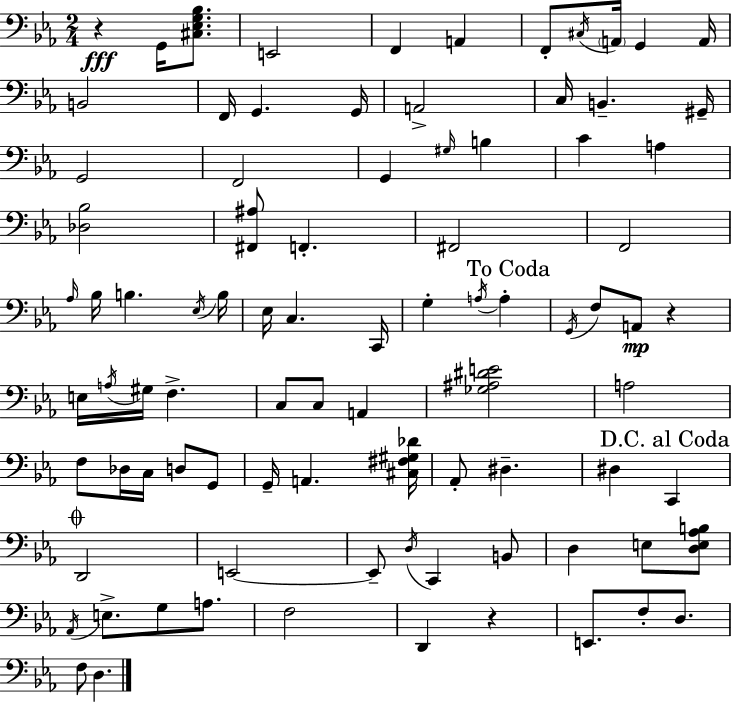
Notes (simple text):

R/q G2/s [C#3,Eb3,G3,Bb3]/e. E2/h F2/q A2/q F2/e {C#3/s} A2/s G2/q A2/s B2/h F2/s G2/q. G2/s A2/h C3/s B2/q. G#2/s G2/h F2/h G2/q {G#3/s} B3/q C4/q A3/q [Db3,Bb3]/h [F#2,A#3]/e F2/q. F#2/h F2/h {Ab3/s} Bb3/s B3/q. {Eb3/s} B3/s Eb3/s C3/q. C2/s G3/q {A3/s} A3/q {G2/s} F3/e A2/e R/q E3/s {A3/s} G#3/s F3/q. C3/e C3/e A2/q [Gb3,A#3,D#4,E4]/h A3/h F3/e Db3/s C3/s D3/e G2/e G2/s A2/q. [C#3,F#3,G#3,Db4]/s Ab2/e D#3/q. D#3/q C2/q D2/h E2/h E2/e {D3/s} C2/q B2/e D3/q E3/e [D3,E3,Ab3,B3]/e {Ab2/s} E3/e. G3/e A3/e. F3/h D2/q R/q E2/e. F3/e D3/e. F3/e D3/q.